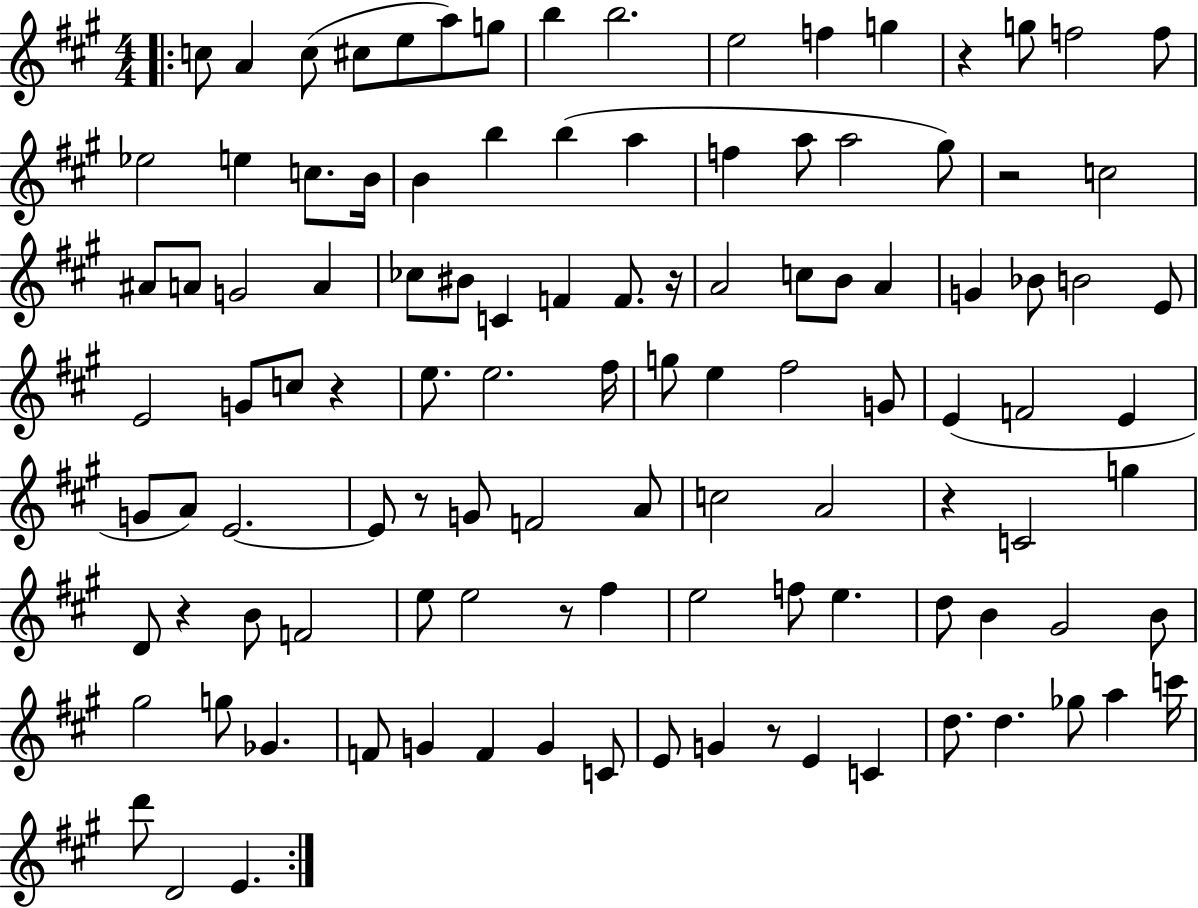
C5/e A4/q C5/e C#5/e E5/e A5/e G5/e B5/q B5/h. E5/h F5/q G5/q R/q G5/e F5/h F5/e Eb5/h E5/q C5/e. B4/s B4/q B5/q B5/q A5/q F5/q A5/e A5/h G#5/e R/h C5/h A#4/e A4/e G4/h A4/q Cb5/e B#4/e C4/q F4/q F4/e. R/s A4/h C5/e B4/e A4/q G4/q Bb4/e B4/h E4/e E4/h G4/e C5/e R/q E5/e. E5/h. F#5/s G5/e E5/q F#5/h G4/e E4/q F4/h E4/q G4/e A4/e E4/h. E4/e R/e G4/e F4/h A4/e C5/h A4/h R/q C4/h G5/q D4/e R/q B4/e F4/h E5/e E5/h R/e F#5/q E5/h F5/e E5/q. D5/e B4/q G#4/h B4/e G#5/h G5/e Gb4/q. F4/e G4/q F4/q G4/q C4/e E4/e G4/q R/e E4/q C4/q D5/e. D5/q. Gb5/e A5/q C6/s D6/e D4/h E4/q.